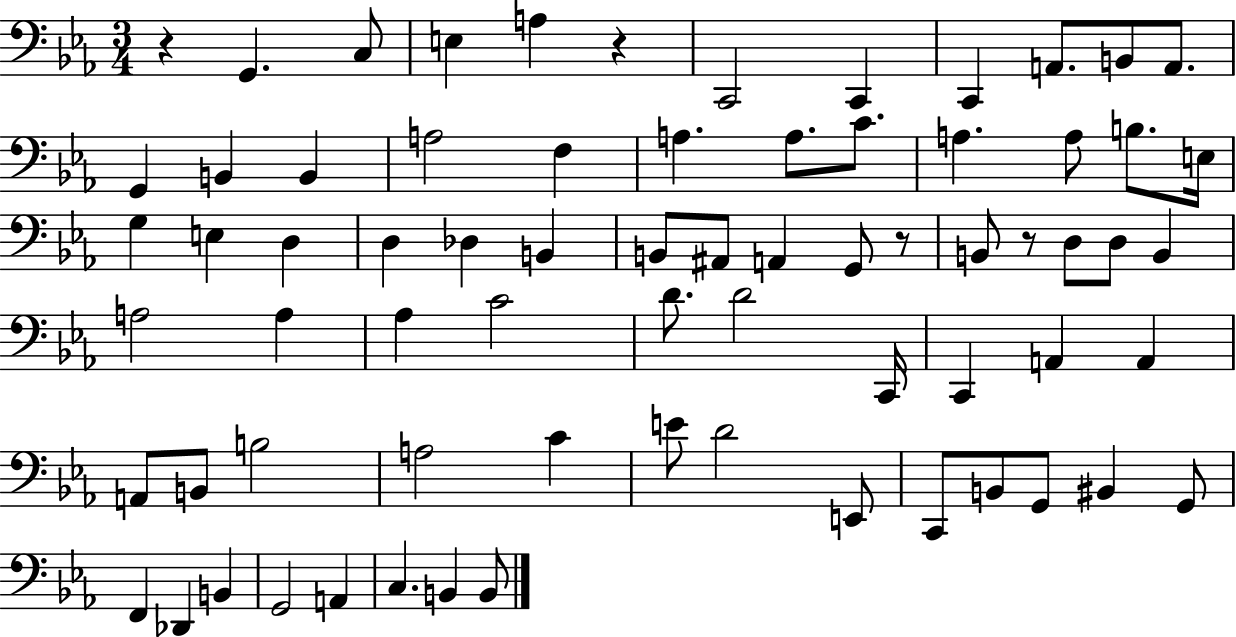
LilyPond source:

{
  \clef bass
  \numericTimeSignature
  \time 3/4
  \key ees \major
  r4 g,4. c8 | e4 a4 r4 | c,2 c,4 | c,4 a,8. b,8 a,8. | \break g,4 b,4 b,4 | a2 f4 | a4. a8. c'8. | a4. a8 b8. e16 | \break g4 e4 d4 | d4 des4 b,4 | b,8 ais,8 a,4 g,8 r8 | b,8 r8 d8 d8 b,4 | \break a2 a4 | aes4 c'2 | d'8. d'2 c,16 | c,4 a,4 a,4 | \break a,8 b,8 b2 | a2 c'4 | e'8 d'2 e,8 | c,8 b,8 g,8 bis,4 g,8 | \break f,4 des,4 b,4 | g,2 a,4 | c4. b,4 b,8 | \bar "|."
}